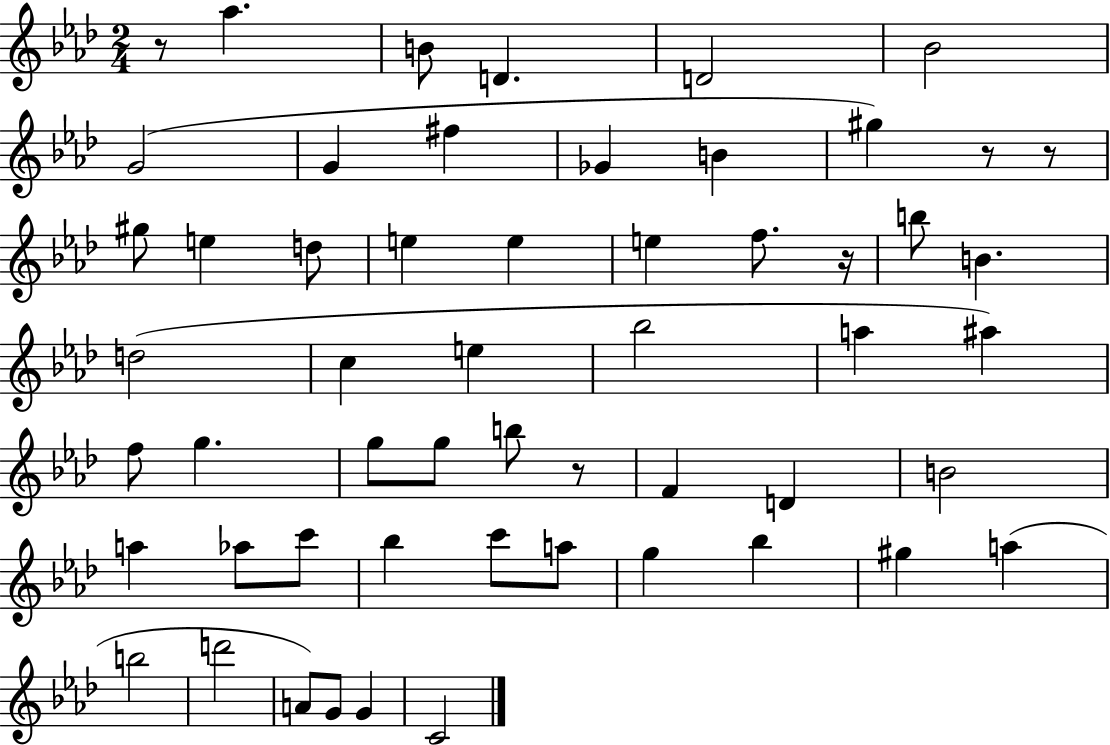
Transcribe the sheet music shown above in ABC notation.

X:1
T:
M:2/4
L:1/8
K:Ab
z a3 | =B =D3 | =D4 | B4 |
(G4 | G2 ^f2 | _G2 =B2 | ^g2) z z |
^g =e2 =d | =e2 =e2 | =e2 f3/2 z/2 | =b =B3 |
(=d4 | c2 =e2 | b4 | =a2 ^a2) |
f g3 | g g =b z | F2 =D2 | =B4 |
=a2 _a c' | b2 c' =a | g2 b2 | ^g2 (=a2 |
=b4 | =d'4 | =A) G G2 | C4 |]